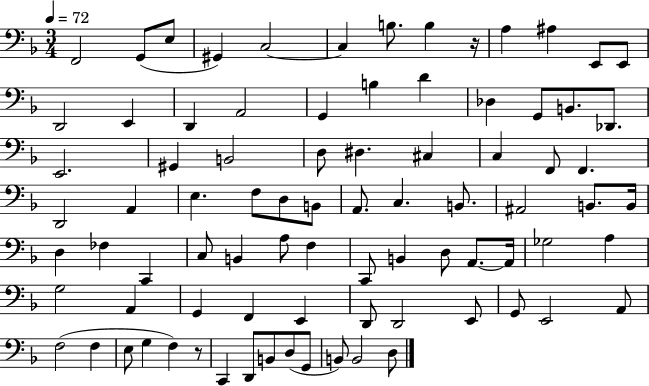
{
  \clef bass
  \numericTimeSignature
  \time 3/4
  \key f \major
  \tempo 4 = 72
  f,2 g,8( e8 | gis,4) c2~ | c4 b8. b4 r16 | a4 ais4 e,8 e,8 | \break d,2 e,4 | d,4 a,2 | g,4 b4 d'4 | des4 g,8 b,8. des,8. | \break e,2. | gis,4 b,2 | d8 dis4. cis4 | c4 f,8 f,4. | \break d,2 a,4 | e4. f8 d8 b,8 | a,8. c4. b,8. | ais,2 b,8. b,16 | \break d4 fes4 c,4 | c8 b,4 a8 f4 | c,8 b,4 d8 a,8.~ a,16 | ges2 a4 | \break g2 a,4 | g,4 f,4 e,4 | d,8 d,2 e,8 | g,8 e,2 a,8 | \break f2( f4 | e8 g4 f4) r8 | c,4 d,8 b,8 d8( g,8 | b,8) b,2 d8 | \break \bar "|."
}